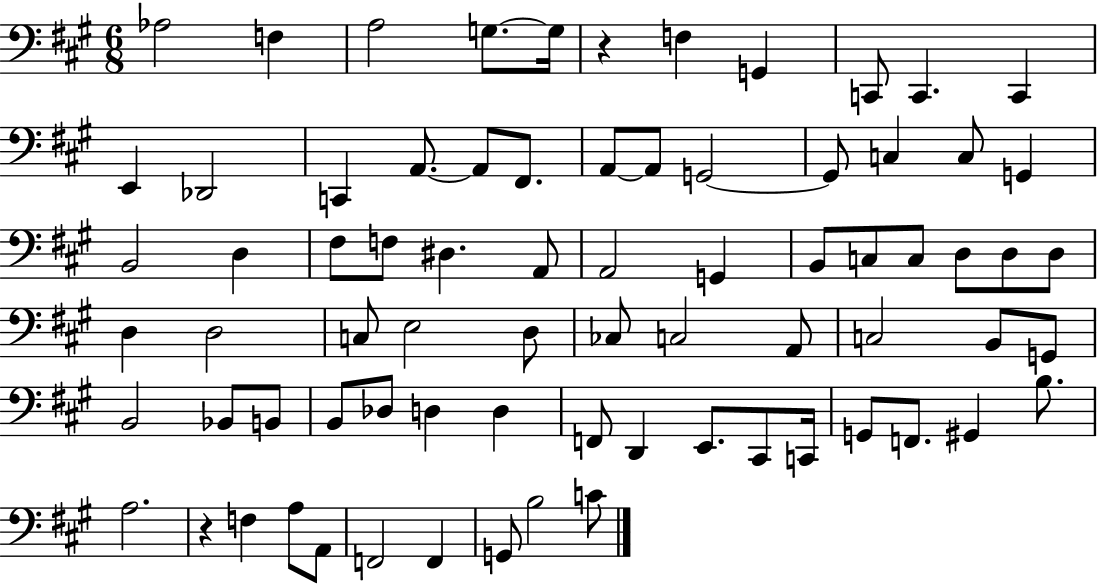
X:1
T:
M:6/8
L:1/8
K:A clef=bass
_A,4 =F,2 | A,4 =G,3/2- =G,/2 | z2 =F,2 =G,,2 | =C,, =C,,3 =C,,2 |
E,,2 _D,,4 | =C,,2 A,,3/2- A,, F,,3/2 | A,,- A,, =G,,4- | =G,, =C,2 =C, =G,,2 |
B,,4 D,2 | F, =F, ^D,3 A,, | A,,4 =G,,2 | B,, =C, =C, D, D, D, |
D,2 D,4 | =C, E,4 D, | _C, =C,4 A,, | =C,4 B,, =G,, |
B,,4 _B,, =B,, | B,, _D, =D,2 =D,2 | =F,, D,,2 E,,3/2 C,, =C,,/2 | =G,, =F,,3/2 ^G,,2 B,3/2 |
A,6 | z2 =F,2 A, A,, | =F,,4 =F,,2 | =G,, B,4 =C |]